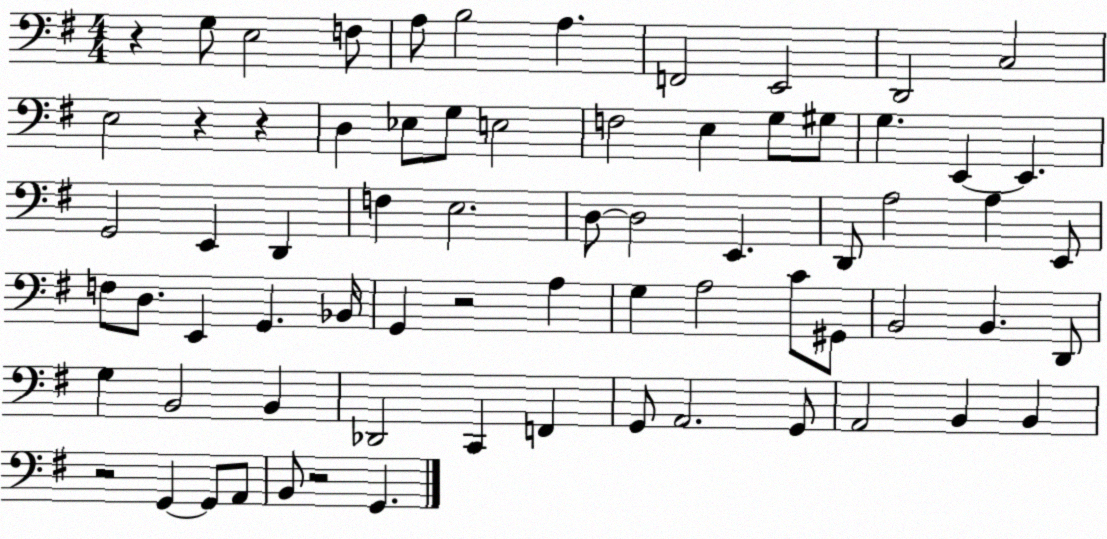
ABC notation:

X:1
T:
M:4/4
L:1/8
K:G clef=bass
z2 G, E,4 =F, | A, B,4 A,3 | =F,,4 E,,4 | D,,4 C,4 |
E,4 z2 z2 | D,2 _E, G, =E,4 | =F,4 E,2 G, ^G, | G,3 E,,2- E,,3 |
G,,4 E,,2 D,,2 | =F,2 E,6 | D,- D,4 E,,3 | D,, A,4 A,2 E,, |
=F, D,3/2 E,,2 G,,3 _B,,/2 | G,,2 z4 A,2 | G,2 A,4 C ^G,, | B,,4 B,,3 D,, |
G,2 B,,4 B,,2 | _D,,4 C,,2 =F,,2 | G,, A,,6 G,, | A,,4 B,,2 B,,2 |
z4 G,,2- G,, A,, | B,, z4 G,,3 |]